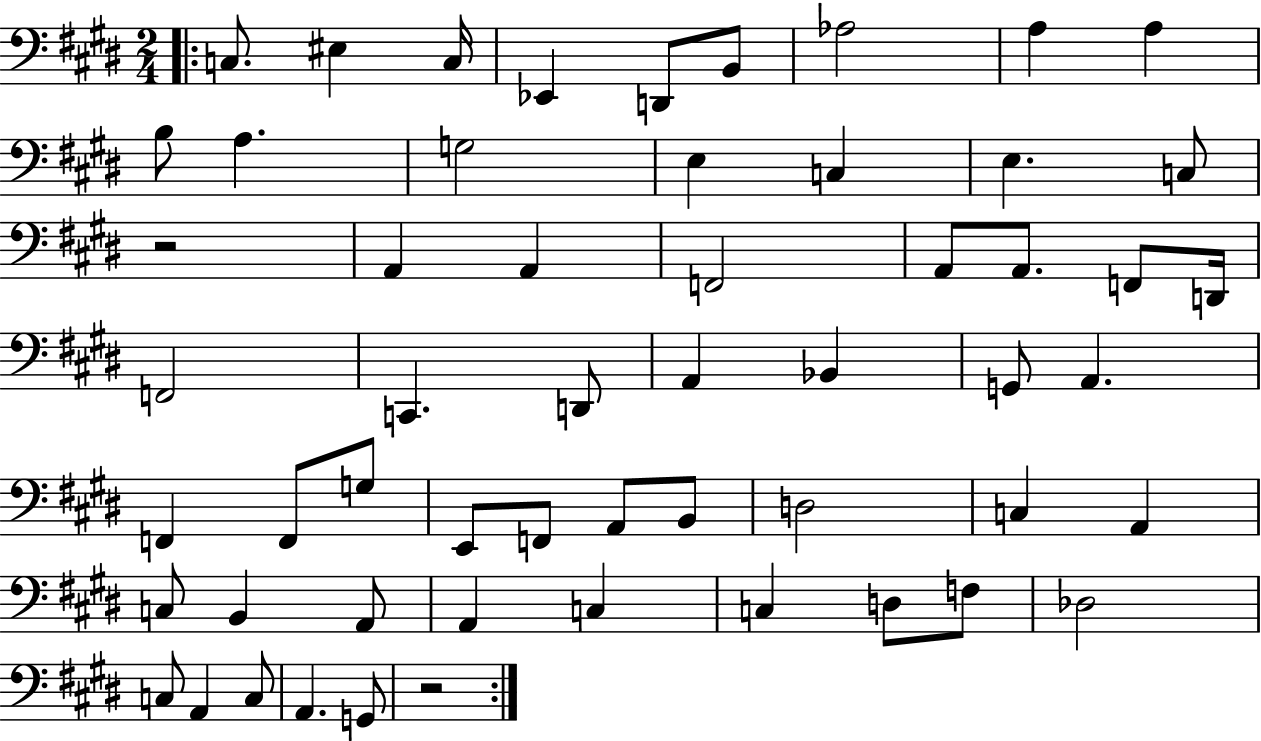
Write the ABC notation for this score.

X:1
T:
M:2/4
L:1/8
K:E clef=bass
|: =C,3/2 ^E,2 =C,/2 | _E,,2 =D,, B,, | _A,4 | A,2 A,2 |
B, A,3 | =G,4 | E,2 =C,2 | E,3 =C, |
z4 | A,,2 A,,2 | =F,,4 | A,, A,,3/2 =F,, =D,,/2 |
=F,,4 | =C,,3 =D,, | A,,2 _B,,2 | =G,, A,,3 |
=F,,2 =F,, =G, | E,, =F,, A,, B,, | =D,4 | =C,2 A,,2 |
=C, B,,2 A,, | A,,2 =C,2 | =C,2 =D, =F, | _D,4 |
=C, A,,2 =C, | A,,3 =G,, | z4 :|